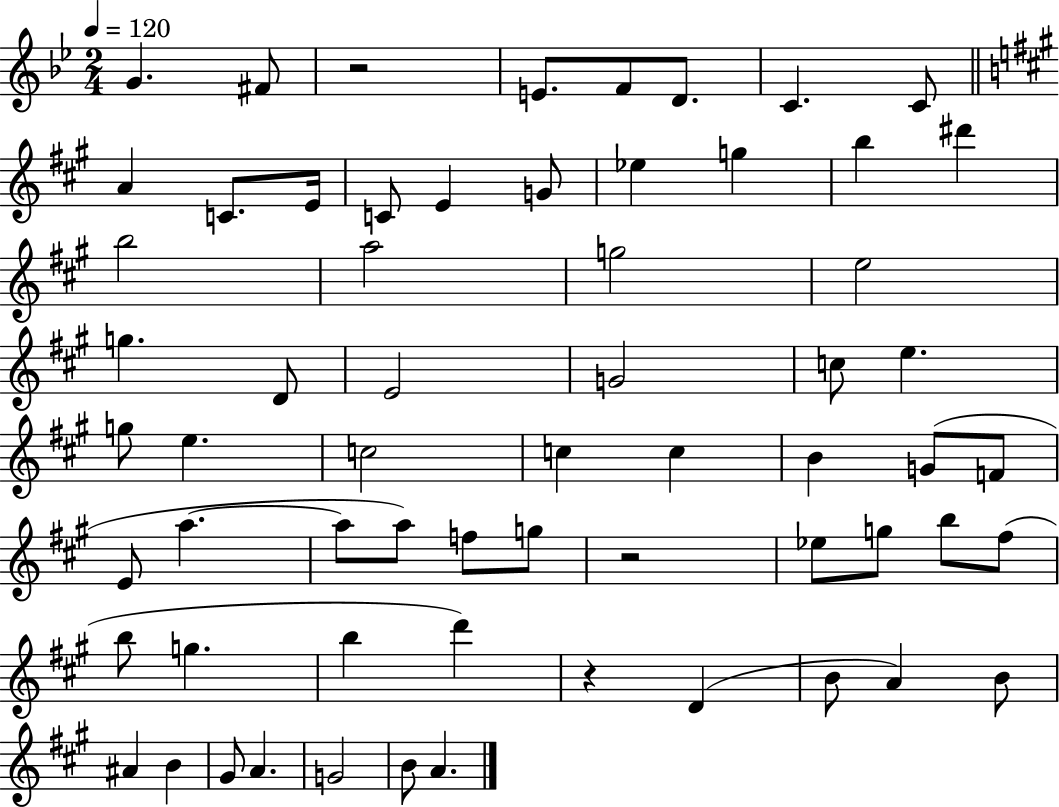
{
  \clef treble
  \numericTimeSignature
  \time 2/4
  \key bes \major
  \tempo 4 = 120
  g'4. fis'8 | r2 | e'8. f'8 d'8. | c'4. c'8 | \break \bar "||" \break \key a \major a'4 c'8. e'16 | c'8 e'4 g'8 | ees''4 g''4 | b''4 dis'''4 | \break b''2 | a''2 | g''2 | e''2 | \break g''4. d'8 | e'2 | g'2 | c''8 e''4. | \break g''8 e''4. | c''2 | c''4 c''4 | b'4 g'8( f'8 | \break e'8 a''4.~ | a''8 a''8) f''8 g''8 | r2 | ees''8 g''8 b''8 fis''8( | \break b''8 g''4. | b''4 d'''4) | r4 d'4( | b'8 a'4) b'8 | \break ais'4 b'4 | gis'8 a'4. | g'2 | b'8 a'4. | \break \bar "|."
}